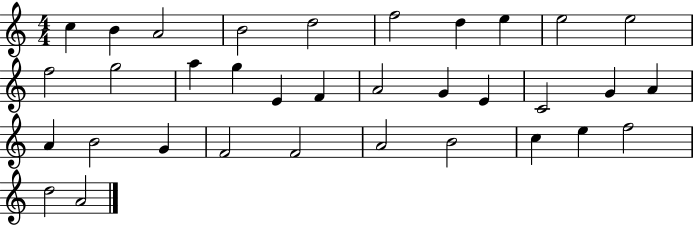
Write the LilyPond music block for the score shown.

{
  \clef treble
  \numericTimeSignature
  \time 4/4
  \key c \major
  c''4 b'4 a'2 | b'2 d''2 | f''2 d''4 e''4 | e''2 e''2 | \break f''2 g''2 | a''4 g''4 e'4 f'4 | a'2 g'4 e'4 | c'2 g'4 a'4 | \break a'4 b'2 g'4 | f'2 f'2 | a'2 b'2 | c''4 e''4 f''2 | \break d''2 a'2 | \bar "|."
}